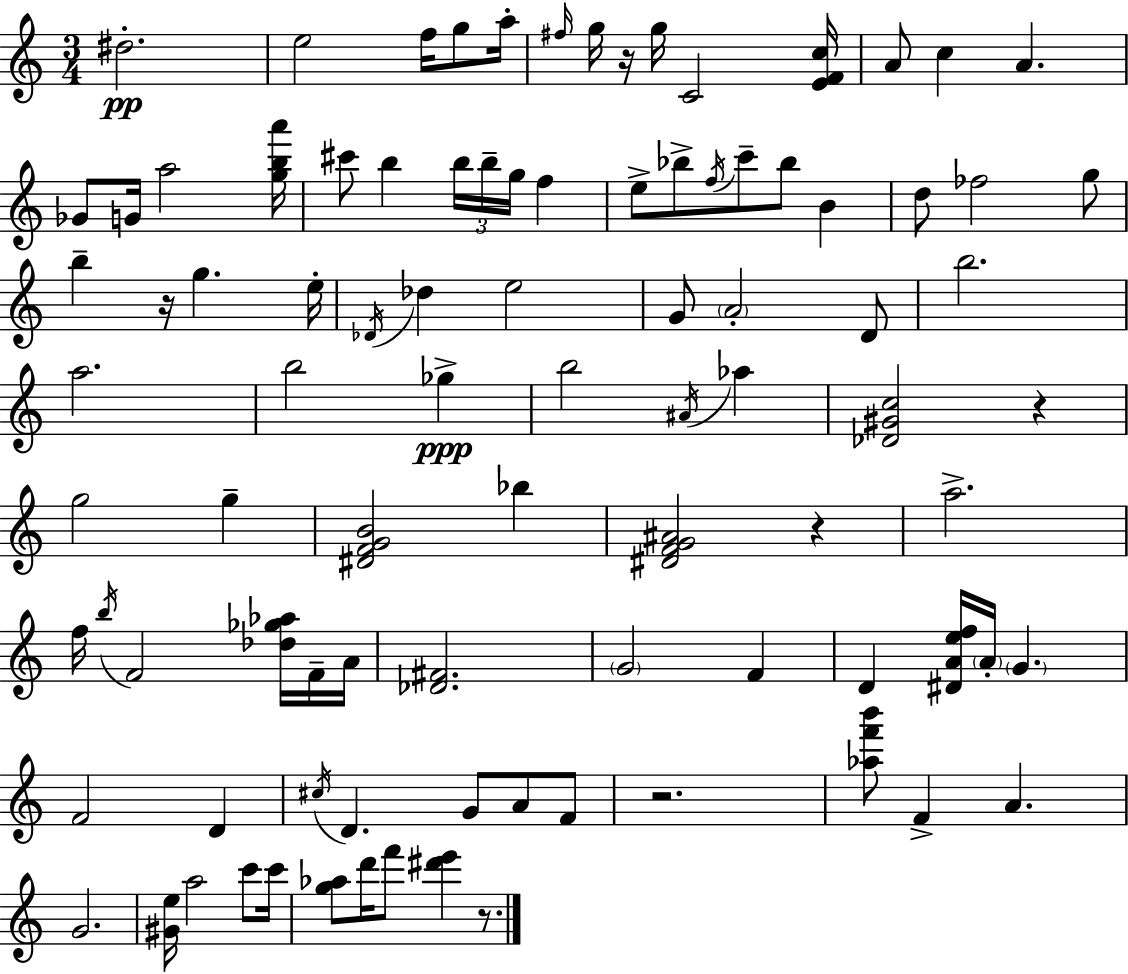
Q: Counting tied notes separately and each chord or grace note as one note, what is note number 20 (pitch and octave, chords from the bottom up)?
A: B5